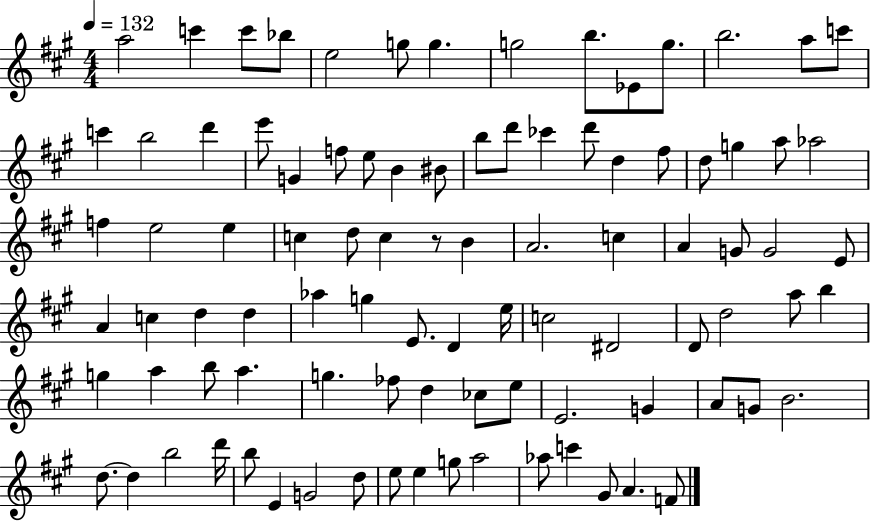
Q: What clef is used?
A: treble